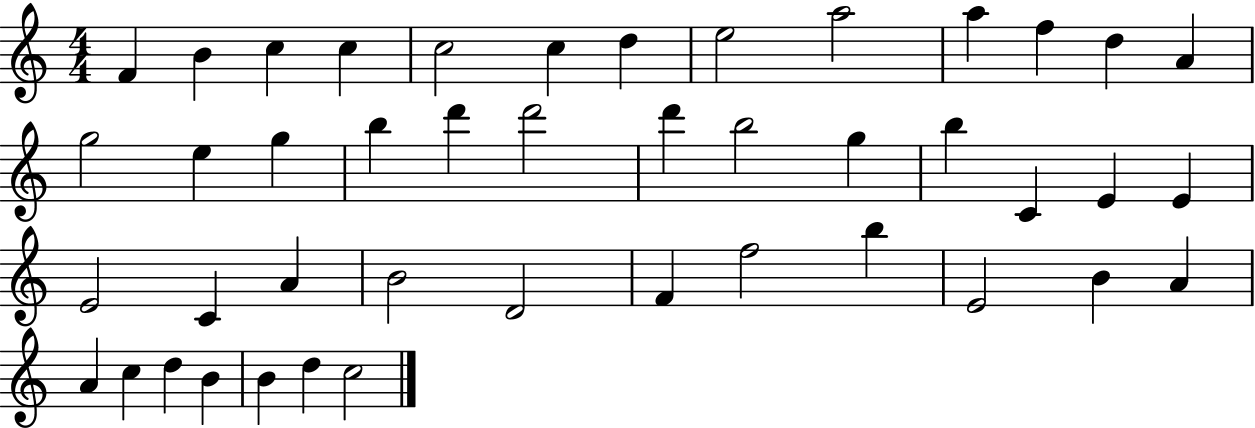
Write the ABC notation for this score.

X:1
T:
M:4/4
L:1/8
K:C
F2 B2 c2 c2 | c4 c2 d2 | e4 a4 | a2 f2 d2 A2 |
g4 e2 g2 | b2 d'2 d'4 | d'2 b4 g2 | b2 C2 E2 E2 |
E4 C2 A2 | B4 D4 | F2 f4 b2 | E4 B2 A2 |
A2 c2 d2 B2 | B2 d2 c4 |]